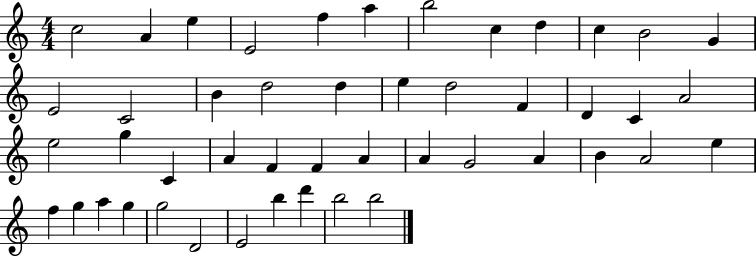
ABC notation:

X:1
T:
M:4/4
L:1/8
K:C
c4 A2 e2 | E4 f2 a2 | b4 c2 d2 | c2 B4 G2 |
E4 C4 | B2 d4 d2 | e2 d4 F2 | D2 C2 A4 |
e4 g2 C2 | A2 F2 F2 A2 | A2 G4 A2 | B2 A4 e2 |
f2 g2 a2 g2 | g4 D4 | E4 b2 d'2 | b4 b4 |]